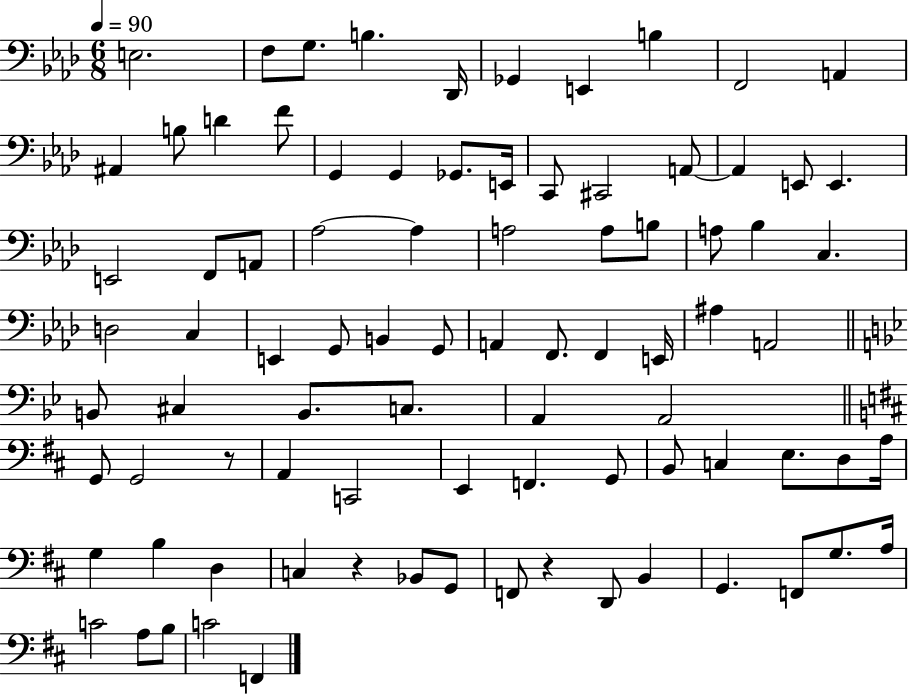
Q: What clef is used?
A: bass